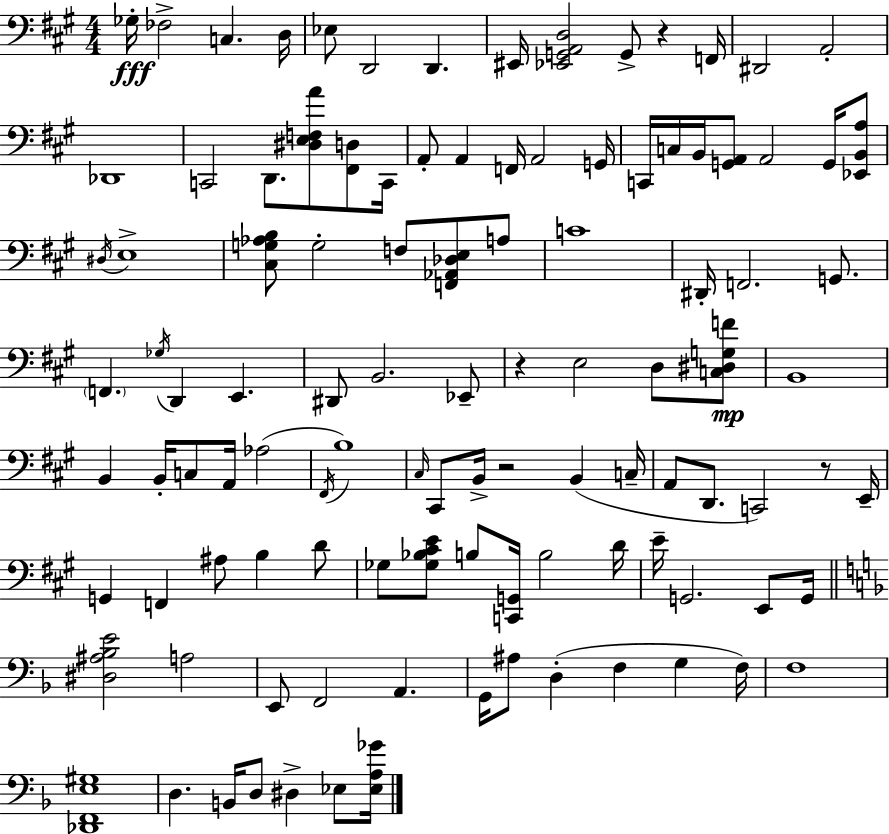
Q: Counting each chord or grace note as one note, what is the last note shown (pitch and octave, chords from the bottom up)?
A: [Eb3,A3,Gb4]